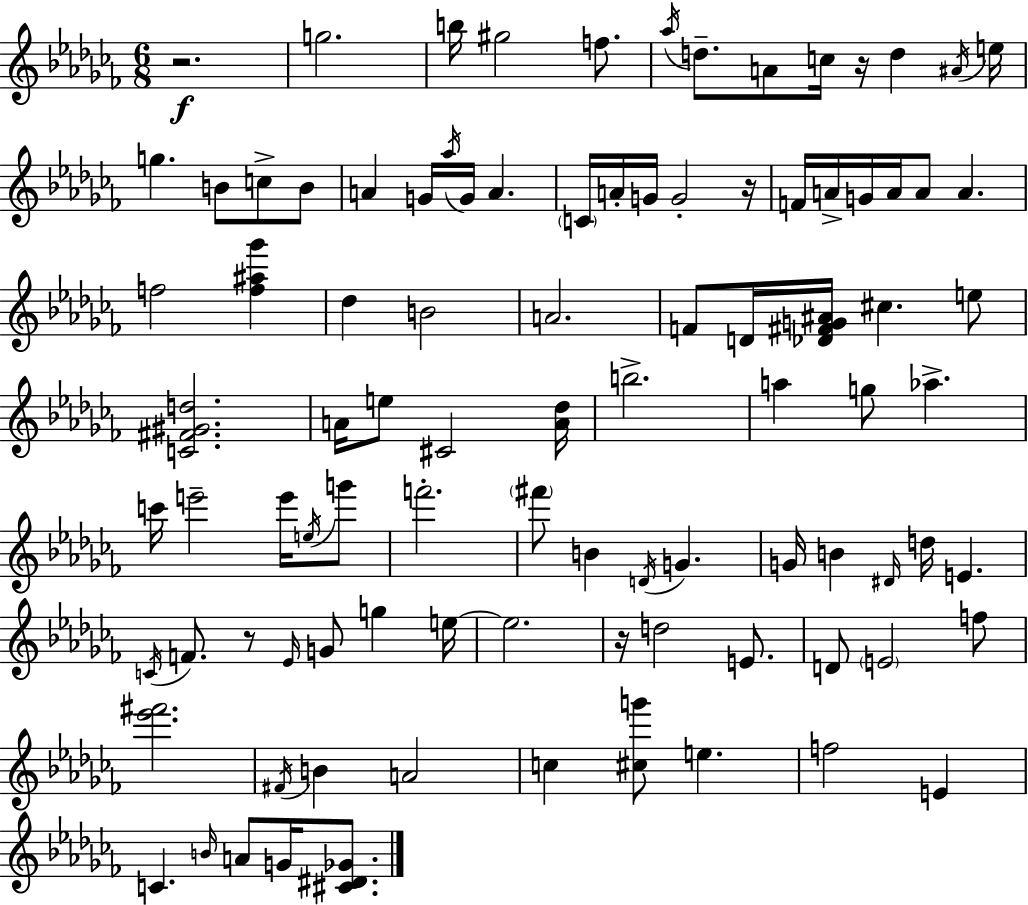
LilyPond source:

{
  \clef treble
  \numericTimeSignature
  \time 6/8
  \key aes \minor
  r2.\f | g''2. | b''16 gis''2 f''8. | \acciaccatura { aes''16 } d''8.-- a'8 c''16 r16 d''4 \acciaccatura { ais'16 } e''16 | \break g''4. b'8 c''8-> b'8 | a'4 g'16 \acciaccatura { aes''16 } g'16 a'4. | \parenthesize c'16 a'16-. g'16 g'2-. r16 | f'16 a'16-> g'16 a'16 a'8 a'4. | \break f''2 <f'' ais'' ges'''>4 | des''4 b'2 | a'2. | f'8 d'16 <des' fis' g' ais'>16 cis''4. e''8 | \break <c' fis' gis' d''>2. | a'16 e''8 cis'2 <a' des''>16 | b''2.-> | a''4 g''8 aes''4.-> | \break c'''16 e'''2-- e'''16 \acciaccatura { e''16 } g'''8 | f'''2.-. | \parenthesize fis'''8 b'4 \acciaccatura { d'16 } g'4. | g'16 b'4 \grace { dis'16 } d''16 e'4. | \break \acciaccatura { c'16 } f'8. r8 \grace { ees'16 } g'8 g''4 e''16~ | e''2. | r16 d''2 e'8. | d'8 \parenthesize e'2 f''8 | \break <ees''' fis'''>2. | \acciaccatura { fis'16 } b'4 a'2 | c''4 <cis'' g'''>8 e''4. | f''2 e'4 | \break c'4. \grace { b'16 } a'8 g'16 <cis' dis' ges'>8. | \bar "|."
}